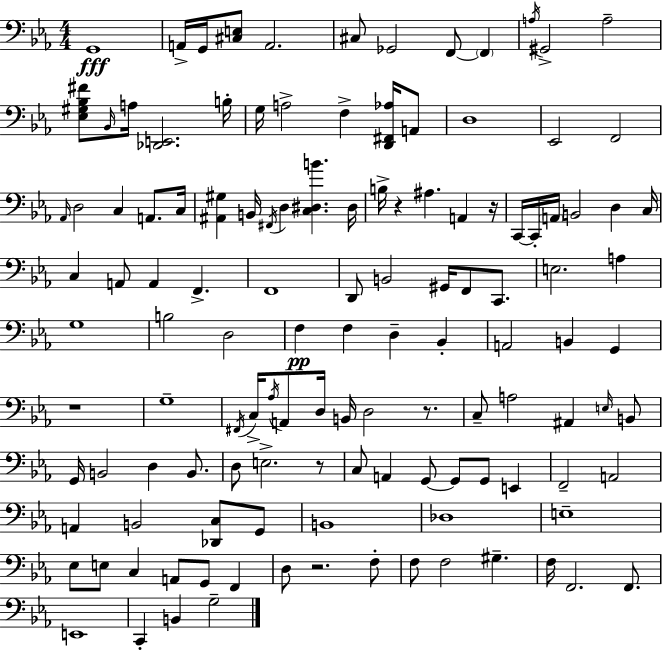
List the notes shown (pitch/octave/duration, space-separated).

G2/w A2/s G2/s [C#3,E3]/e A2/h. C#3/e Gb2/h F2/e F2/q {A3/s} G#2/h A3/h [Eb3,G#3,Bb3,F#4]/e {Bb2/s} A3/s [Db2,E2]/h. B3/s G3/s A3/h F3/q [D2,F#2,Ab3]/s A2/e D3/w Eb2/h F2/h {Ab2/s} D3/h C3/q A2/e. C3/s [A#2,G#3]/q B2/s {F#2/s} D3/q [C3,D#3,B4]/q. D#3/s B3/s R/q A#3/q. A2/q R/s C2/s C2/s A2/s B2/h D3/q C3/s C3/q A2/e A2/q F2/q. F2/w D2/e B2/h G#2/s F2/e C2/e. E3/h. A3/q G3/w B3/h D3/h F3/q F3/q D3/q Bb2/q A2/h B2/q G2/q R/w G3/w {F#2/s} C3/s {Ab3/s} A2/e D3/s B2/s D3/h R/e. C3/e A3/h A#2/q {E3/s} B2/e G2/s B2/h D3/q B2/e. D3/e E3/h. R/e C3/e A2/q G2/e G2/e G2/e E2/q F2/h A2/h A2/q B2/h [Db2,C3]/e G2/e B2/w Db3/w E3/w Eb3/e E3/e C3/q A2/e G2/e F2/q D3/e R/h. F3/e F3/e F3/h G#3/q. F3/s F2/h. F2/e. E2/w C2/q B2/q G3/h